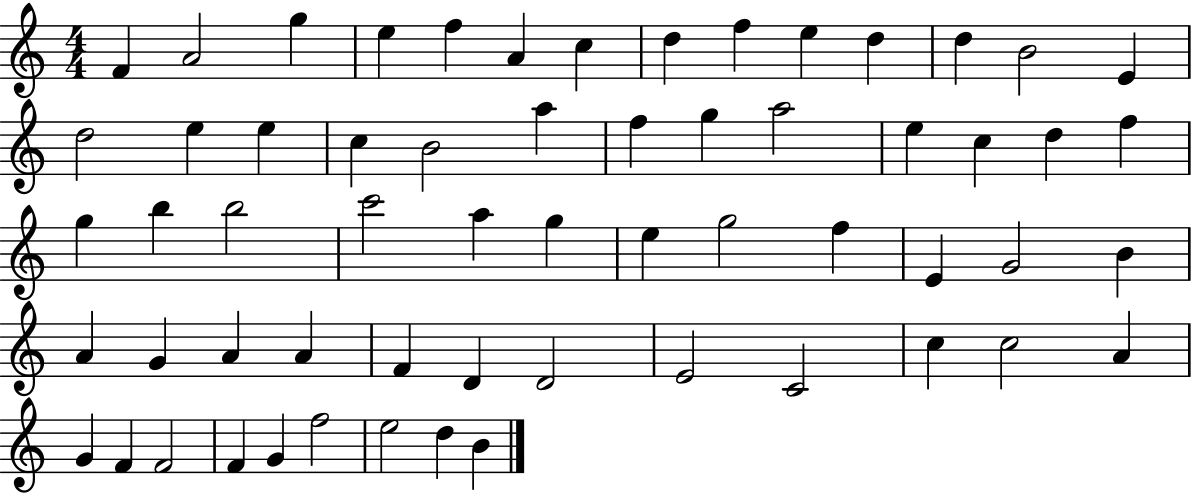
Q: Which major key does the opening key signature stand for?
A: C major